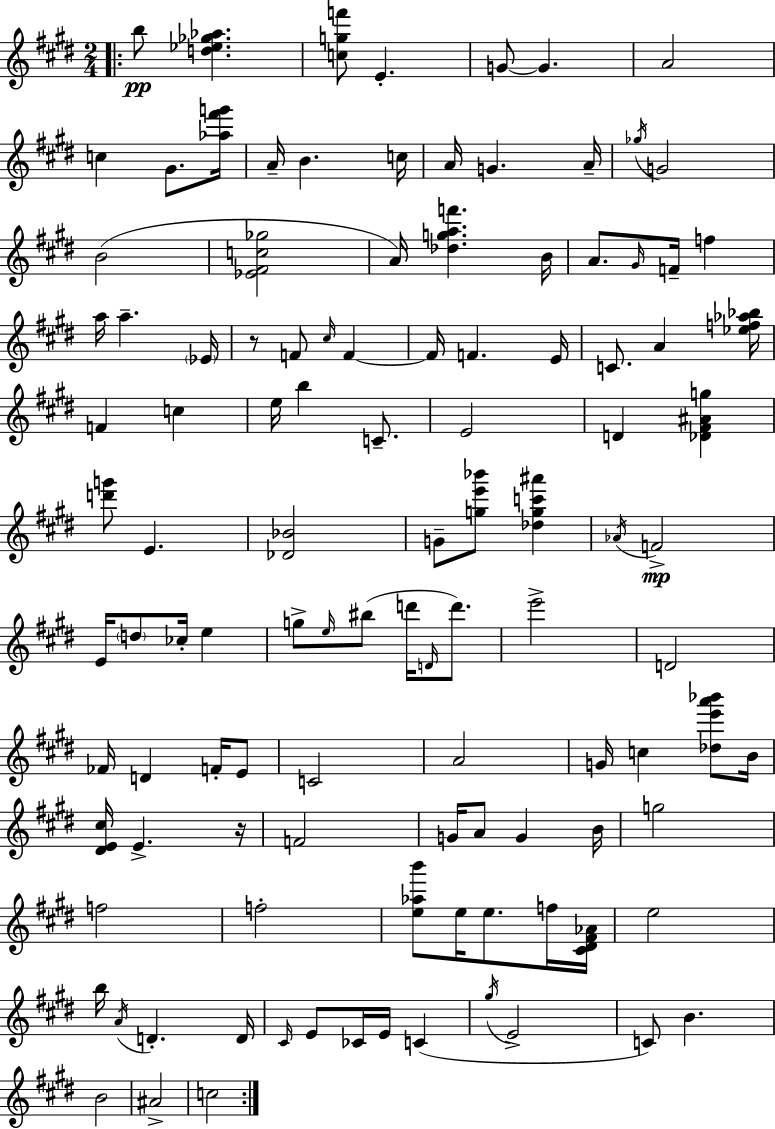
B5/e [D5,Eb5,Gb5,Ab5]/q. [C5,G5,F6]/e E4/q. G4/e G4/q. A4/h C5/q G#4/e. [Ab5,F#6,G6]/s A4/s B4/q. C5/s A4/s G4/q. A4/s {Gb5/s} G4/h B4/h [Eb4,F#4,C5,Gb5]/h A4/s [Db5,G5,A5,F6]/q. B4/s A4/e. {G#4/s} F4/s F5/q A5/s A5/q. Eb4/s R/e F4/e {C#5/s} F4/q F4/s F4/q. E4/s C4/e. A4/q [Eb5,F5,Ab5,Bb5]/s F4/q C5/q E5/s B5/q C4/e. E4/h D4/q [Db4,F#4,A#4,G5]/q [D6,G6]/e E4/q. [Db4,Bb4]/h G4/e [G5,E6,Bb6]/e [Db5,G5,C6,A#6]/q {Ab4/s} F4/h E4/s D5/e Cb5/s E5/q G5/e {E5/s} B#5/e D6/s {D4/s} D6/e. E6/h D4/h Fb4/s D4/q F4/s E4/e C4/h A4/h G4/s C5/q [Db5,E6,A6,Bb6]/e B4/s [D#4,E4,C#5]/s E4/q. R/s F4/h G4/s A4/e G4/q B4/s G5/h F5/h F5/h [E5,Ab5,B6]/e E5/s E5/e. F5/s [C#4,D#4,F#4,Ab4]/s E5/h B5/s {A4/s} D4/q. D4/s {C#4/s} E4/e Cb4/s E4/s C4/q {G#5/s} E4/h C4/e B4/q. B4/h A#4/h C5/h